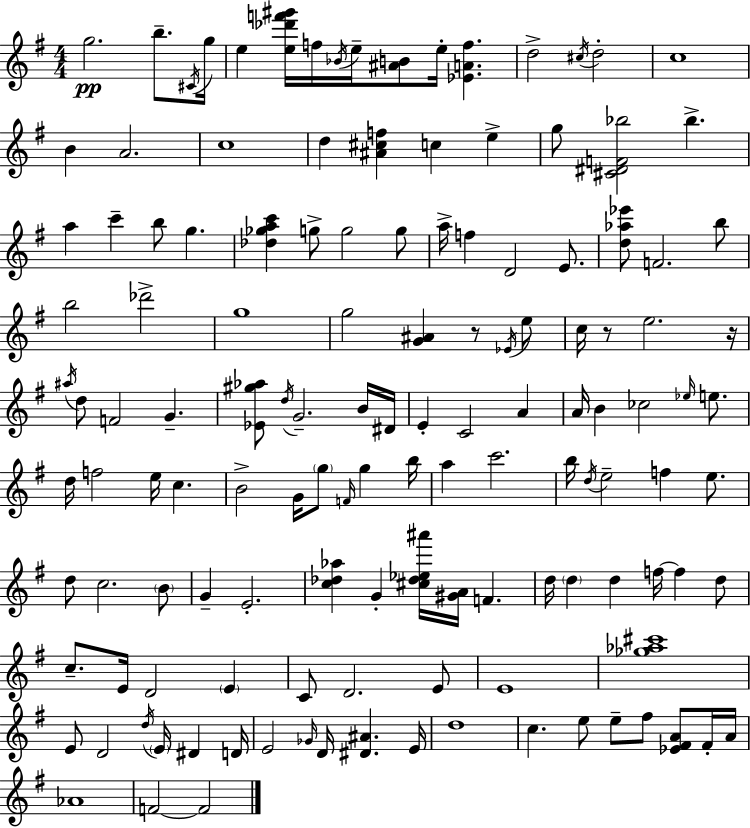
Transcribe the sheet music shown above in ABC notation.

X:1
T:
M:4/4
L:1/8
K:G
!pp!g6 !tenuto!b3/2 {/^C/2} g/2 | e2 [e_d'=f'^g']/2 =f/2 {/_B/2} !tenuto!e/2 [^A=B] .e/2 [_E=A=f]3 | !accent!d4 {/^c/2} .d4 | c8 |
B2 A6 | c8 | d2 [^A^c=f]2 =c2 !accent!e2 | g [^C^D=F_b]4 !accent!_b3 |
a2 !tenuto!c'2 b g3 | [_d_gac']2 !accent!=g =g4 =g | !accent!a/2 =f2 D4 E3/2 | [d_a_e'] =F6 b |
b4 !accent!_d'4 | g8 | g4 [G^A]2 z {/_E/2} =e | c/2 z e6 z/2 |
{/^a/2} d =F4 !tenuto!G3 | [_E^g_a] {/d/2} !tenuto!=G6 B/2 ^D/2 | .E2 C4 A2 | A/2 B2 _c4 {_e/2} =e3/2 |
d/2 =f4 e/2 c3 | !accent!B4 G/2 g {=F/2} g2 b/2 | a2 c'6 | b/2 {/d/2} !tenuto!e4 =f2 e3/2 |
d c6 B | !tenuto!G2 .E6 | [c_d_a]2 .G2 [^c_d_e^a']/2 [^G=A]/2 =F3 | d/2 d2 d2 =f/2- =f2 d |
!tenuto!c3/2 E/2 D4 E2 | C D6 E | E8 | [_g_a^c']8 |
E D4 {/d/2} E/2 ^D2 =D/2 | E4 {_G/2} D/2 [^D^A]3 E/2 | d8 | c3 e !tenuto!e f [_EFA] .F/2 A/2 |
_A8 | =F4- =F4 |]